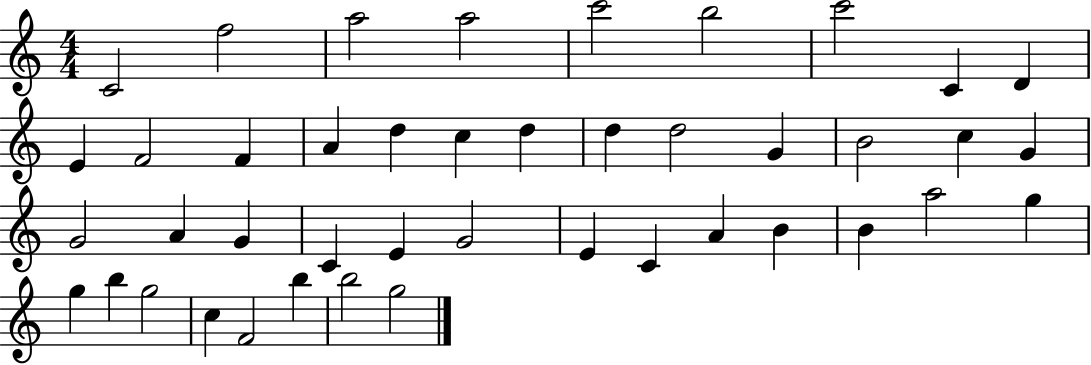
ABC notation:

X:1
T:
M:4/4
L:1/8
K:C
C4 f4 | a4 a4 | c'4 b4 | c'4 C2 D2 |
E2 F4 F2 | A2 d2 c2 d2 | d2 d4 G2 | B4 c2 G2 |
G4 A2 G2 | C2 E2 G4 | E2 C2 A2 B2 | B2 a4 g2 |
g2 b2 g4 | c2 F4 b2 | b4 g4 |]